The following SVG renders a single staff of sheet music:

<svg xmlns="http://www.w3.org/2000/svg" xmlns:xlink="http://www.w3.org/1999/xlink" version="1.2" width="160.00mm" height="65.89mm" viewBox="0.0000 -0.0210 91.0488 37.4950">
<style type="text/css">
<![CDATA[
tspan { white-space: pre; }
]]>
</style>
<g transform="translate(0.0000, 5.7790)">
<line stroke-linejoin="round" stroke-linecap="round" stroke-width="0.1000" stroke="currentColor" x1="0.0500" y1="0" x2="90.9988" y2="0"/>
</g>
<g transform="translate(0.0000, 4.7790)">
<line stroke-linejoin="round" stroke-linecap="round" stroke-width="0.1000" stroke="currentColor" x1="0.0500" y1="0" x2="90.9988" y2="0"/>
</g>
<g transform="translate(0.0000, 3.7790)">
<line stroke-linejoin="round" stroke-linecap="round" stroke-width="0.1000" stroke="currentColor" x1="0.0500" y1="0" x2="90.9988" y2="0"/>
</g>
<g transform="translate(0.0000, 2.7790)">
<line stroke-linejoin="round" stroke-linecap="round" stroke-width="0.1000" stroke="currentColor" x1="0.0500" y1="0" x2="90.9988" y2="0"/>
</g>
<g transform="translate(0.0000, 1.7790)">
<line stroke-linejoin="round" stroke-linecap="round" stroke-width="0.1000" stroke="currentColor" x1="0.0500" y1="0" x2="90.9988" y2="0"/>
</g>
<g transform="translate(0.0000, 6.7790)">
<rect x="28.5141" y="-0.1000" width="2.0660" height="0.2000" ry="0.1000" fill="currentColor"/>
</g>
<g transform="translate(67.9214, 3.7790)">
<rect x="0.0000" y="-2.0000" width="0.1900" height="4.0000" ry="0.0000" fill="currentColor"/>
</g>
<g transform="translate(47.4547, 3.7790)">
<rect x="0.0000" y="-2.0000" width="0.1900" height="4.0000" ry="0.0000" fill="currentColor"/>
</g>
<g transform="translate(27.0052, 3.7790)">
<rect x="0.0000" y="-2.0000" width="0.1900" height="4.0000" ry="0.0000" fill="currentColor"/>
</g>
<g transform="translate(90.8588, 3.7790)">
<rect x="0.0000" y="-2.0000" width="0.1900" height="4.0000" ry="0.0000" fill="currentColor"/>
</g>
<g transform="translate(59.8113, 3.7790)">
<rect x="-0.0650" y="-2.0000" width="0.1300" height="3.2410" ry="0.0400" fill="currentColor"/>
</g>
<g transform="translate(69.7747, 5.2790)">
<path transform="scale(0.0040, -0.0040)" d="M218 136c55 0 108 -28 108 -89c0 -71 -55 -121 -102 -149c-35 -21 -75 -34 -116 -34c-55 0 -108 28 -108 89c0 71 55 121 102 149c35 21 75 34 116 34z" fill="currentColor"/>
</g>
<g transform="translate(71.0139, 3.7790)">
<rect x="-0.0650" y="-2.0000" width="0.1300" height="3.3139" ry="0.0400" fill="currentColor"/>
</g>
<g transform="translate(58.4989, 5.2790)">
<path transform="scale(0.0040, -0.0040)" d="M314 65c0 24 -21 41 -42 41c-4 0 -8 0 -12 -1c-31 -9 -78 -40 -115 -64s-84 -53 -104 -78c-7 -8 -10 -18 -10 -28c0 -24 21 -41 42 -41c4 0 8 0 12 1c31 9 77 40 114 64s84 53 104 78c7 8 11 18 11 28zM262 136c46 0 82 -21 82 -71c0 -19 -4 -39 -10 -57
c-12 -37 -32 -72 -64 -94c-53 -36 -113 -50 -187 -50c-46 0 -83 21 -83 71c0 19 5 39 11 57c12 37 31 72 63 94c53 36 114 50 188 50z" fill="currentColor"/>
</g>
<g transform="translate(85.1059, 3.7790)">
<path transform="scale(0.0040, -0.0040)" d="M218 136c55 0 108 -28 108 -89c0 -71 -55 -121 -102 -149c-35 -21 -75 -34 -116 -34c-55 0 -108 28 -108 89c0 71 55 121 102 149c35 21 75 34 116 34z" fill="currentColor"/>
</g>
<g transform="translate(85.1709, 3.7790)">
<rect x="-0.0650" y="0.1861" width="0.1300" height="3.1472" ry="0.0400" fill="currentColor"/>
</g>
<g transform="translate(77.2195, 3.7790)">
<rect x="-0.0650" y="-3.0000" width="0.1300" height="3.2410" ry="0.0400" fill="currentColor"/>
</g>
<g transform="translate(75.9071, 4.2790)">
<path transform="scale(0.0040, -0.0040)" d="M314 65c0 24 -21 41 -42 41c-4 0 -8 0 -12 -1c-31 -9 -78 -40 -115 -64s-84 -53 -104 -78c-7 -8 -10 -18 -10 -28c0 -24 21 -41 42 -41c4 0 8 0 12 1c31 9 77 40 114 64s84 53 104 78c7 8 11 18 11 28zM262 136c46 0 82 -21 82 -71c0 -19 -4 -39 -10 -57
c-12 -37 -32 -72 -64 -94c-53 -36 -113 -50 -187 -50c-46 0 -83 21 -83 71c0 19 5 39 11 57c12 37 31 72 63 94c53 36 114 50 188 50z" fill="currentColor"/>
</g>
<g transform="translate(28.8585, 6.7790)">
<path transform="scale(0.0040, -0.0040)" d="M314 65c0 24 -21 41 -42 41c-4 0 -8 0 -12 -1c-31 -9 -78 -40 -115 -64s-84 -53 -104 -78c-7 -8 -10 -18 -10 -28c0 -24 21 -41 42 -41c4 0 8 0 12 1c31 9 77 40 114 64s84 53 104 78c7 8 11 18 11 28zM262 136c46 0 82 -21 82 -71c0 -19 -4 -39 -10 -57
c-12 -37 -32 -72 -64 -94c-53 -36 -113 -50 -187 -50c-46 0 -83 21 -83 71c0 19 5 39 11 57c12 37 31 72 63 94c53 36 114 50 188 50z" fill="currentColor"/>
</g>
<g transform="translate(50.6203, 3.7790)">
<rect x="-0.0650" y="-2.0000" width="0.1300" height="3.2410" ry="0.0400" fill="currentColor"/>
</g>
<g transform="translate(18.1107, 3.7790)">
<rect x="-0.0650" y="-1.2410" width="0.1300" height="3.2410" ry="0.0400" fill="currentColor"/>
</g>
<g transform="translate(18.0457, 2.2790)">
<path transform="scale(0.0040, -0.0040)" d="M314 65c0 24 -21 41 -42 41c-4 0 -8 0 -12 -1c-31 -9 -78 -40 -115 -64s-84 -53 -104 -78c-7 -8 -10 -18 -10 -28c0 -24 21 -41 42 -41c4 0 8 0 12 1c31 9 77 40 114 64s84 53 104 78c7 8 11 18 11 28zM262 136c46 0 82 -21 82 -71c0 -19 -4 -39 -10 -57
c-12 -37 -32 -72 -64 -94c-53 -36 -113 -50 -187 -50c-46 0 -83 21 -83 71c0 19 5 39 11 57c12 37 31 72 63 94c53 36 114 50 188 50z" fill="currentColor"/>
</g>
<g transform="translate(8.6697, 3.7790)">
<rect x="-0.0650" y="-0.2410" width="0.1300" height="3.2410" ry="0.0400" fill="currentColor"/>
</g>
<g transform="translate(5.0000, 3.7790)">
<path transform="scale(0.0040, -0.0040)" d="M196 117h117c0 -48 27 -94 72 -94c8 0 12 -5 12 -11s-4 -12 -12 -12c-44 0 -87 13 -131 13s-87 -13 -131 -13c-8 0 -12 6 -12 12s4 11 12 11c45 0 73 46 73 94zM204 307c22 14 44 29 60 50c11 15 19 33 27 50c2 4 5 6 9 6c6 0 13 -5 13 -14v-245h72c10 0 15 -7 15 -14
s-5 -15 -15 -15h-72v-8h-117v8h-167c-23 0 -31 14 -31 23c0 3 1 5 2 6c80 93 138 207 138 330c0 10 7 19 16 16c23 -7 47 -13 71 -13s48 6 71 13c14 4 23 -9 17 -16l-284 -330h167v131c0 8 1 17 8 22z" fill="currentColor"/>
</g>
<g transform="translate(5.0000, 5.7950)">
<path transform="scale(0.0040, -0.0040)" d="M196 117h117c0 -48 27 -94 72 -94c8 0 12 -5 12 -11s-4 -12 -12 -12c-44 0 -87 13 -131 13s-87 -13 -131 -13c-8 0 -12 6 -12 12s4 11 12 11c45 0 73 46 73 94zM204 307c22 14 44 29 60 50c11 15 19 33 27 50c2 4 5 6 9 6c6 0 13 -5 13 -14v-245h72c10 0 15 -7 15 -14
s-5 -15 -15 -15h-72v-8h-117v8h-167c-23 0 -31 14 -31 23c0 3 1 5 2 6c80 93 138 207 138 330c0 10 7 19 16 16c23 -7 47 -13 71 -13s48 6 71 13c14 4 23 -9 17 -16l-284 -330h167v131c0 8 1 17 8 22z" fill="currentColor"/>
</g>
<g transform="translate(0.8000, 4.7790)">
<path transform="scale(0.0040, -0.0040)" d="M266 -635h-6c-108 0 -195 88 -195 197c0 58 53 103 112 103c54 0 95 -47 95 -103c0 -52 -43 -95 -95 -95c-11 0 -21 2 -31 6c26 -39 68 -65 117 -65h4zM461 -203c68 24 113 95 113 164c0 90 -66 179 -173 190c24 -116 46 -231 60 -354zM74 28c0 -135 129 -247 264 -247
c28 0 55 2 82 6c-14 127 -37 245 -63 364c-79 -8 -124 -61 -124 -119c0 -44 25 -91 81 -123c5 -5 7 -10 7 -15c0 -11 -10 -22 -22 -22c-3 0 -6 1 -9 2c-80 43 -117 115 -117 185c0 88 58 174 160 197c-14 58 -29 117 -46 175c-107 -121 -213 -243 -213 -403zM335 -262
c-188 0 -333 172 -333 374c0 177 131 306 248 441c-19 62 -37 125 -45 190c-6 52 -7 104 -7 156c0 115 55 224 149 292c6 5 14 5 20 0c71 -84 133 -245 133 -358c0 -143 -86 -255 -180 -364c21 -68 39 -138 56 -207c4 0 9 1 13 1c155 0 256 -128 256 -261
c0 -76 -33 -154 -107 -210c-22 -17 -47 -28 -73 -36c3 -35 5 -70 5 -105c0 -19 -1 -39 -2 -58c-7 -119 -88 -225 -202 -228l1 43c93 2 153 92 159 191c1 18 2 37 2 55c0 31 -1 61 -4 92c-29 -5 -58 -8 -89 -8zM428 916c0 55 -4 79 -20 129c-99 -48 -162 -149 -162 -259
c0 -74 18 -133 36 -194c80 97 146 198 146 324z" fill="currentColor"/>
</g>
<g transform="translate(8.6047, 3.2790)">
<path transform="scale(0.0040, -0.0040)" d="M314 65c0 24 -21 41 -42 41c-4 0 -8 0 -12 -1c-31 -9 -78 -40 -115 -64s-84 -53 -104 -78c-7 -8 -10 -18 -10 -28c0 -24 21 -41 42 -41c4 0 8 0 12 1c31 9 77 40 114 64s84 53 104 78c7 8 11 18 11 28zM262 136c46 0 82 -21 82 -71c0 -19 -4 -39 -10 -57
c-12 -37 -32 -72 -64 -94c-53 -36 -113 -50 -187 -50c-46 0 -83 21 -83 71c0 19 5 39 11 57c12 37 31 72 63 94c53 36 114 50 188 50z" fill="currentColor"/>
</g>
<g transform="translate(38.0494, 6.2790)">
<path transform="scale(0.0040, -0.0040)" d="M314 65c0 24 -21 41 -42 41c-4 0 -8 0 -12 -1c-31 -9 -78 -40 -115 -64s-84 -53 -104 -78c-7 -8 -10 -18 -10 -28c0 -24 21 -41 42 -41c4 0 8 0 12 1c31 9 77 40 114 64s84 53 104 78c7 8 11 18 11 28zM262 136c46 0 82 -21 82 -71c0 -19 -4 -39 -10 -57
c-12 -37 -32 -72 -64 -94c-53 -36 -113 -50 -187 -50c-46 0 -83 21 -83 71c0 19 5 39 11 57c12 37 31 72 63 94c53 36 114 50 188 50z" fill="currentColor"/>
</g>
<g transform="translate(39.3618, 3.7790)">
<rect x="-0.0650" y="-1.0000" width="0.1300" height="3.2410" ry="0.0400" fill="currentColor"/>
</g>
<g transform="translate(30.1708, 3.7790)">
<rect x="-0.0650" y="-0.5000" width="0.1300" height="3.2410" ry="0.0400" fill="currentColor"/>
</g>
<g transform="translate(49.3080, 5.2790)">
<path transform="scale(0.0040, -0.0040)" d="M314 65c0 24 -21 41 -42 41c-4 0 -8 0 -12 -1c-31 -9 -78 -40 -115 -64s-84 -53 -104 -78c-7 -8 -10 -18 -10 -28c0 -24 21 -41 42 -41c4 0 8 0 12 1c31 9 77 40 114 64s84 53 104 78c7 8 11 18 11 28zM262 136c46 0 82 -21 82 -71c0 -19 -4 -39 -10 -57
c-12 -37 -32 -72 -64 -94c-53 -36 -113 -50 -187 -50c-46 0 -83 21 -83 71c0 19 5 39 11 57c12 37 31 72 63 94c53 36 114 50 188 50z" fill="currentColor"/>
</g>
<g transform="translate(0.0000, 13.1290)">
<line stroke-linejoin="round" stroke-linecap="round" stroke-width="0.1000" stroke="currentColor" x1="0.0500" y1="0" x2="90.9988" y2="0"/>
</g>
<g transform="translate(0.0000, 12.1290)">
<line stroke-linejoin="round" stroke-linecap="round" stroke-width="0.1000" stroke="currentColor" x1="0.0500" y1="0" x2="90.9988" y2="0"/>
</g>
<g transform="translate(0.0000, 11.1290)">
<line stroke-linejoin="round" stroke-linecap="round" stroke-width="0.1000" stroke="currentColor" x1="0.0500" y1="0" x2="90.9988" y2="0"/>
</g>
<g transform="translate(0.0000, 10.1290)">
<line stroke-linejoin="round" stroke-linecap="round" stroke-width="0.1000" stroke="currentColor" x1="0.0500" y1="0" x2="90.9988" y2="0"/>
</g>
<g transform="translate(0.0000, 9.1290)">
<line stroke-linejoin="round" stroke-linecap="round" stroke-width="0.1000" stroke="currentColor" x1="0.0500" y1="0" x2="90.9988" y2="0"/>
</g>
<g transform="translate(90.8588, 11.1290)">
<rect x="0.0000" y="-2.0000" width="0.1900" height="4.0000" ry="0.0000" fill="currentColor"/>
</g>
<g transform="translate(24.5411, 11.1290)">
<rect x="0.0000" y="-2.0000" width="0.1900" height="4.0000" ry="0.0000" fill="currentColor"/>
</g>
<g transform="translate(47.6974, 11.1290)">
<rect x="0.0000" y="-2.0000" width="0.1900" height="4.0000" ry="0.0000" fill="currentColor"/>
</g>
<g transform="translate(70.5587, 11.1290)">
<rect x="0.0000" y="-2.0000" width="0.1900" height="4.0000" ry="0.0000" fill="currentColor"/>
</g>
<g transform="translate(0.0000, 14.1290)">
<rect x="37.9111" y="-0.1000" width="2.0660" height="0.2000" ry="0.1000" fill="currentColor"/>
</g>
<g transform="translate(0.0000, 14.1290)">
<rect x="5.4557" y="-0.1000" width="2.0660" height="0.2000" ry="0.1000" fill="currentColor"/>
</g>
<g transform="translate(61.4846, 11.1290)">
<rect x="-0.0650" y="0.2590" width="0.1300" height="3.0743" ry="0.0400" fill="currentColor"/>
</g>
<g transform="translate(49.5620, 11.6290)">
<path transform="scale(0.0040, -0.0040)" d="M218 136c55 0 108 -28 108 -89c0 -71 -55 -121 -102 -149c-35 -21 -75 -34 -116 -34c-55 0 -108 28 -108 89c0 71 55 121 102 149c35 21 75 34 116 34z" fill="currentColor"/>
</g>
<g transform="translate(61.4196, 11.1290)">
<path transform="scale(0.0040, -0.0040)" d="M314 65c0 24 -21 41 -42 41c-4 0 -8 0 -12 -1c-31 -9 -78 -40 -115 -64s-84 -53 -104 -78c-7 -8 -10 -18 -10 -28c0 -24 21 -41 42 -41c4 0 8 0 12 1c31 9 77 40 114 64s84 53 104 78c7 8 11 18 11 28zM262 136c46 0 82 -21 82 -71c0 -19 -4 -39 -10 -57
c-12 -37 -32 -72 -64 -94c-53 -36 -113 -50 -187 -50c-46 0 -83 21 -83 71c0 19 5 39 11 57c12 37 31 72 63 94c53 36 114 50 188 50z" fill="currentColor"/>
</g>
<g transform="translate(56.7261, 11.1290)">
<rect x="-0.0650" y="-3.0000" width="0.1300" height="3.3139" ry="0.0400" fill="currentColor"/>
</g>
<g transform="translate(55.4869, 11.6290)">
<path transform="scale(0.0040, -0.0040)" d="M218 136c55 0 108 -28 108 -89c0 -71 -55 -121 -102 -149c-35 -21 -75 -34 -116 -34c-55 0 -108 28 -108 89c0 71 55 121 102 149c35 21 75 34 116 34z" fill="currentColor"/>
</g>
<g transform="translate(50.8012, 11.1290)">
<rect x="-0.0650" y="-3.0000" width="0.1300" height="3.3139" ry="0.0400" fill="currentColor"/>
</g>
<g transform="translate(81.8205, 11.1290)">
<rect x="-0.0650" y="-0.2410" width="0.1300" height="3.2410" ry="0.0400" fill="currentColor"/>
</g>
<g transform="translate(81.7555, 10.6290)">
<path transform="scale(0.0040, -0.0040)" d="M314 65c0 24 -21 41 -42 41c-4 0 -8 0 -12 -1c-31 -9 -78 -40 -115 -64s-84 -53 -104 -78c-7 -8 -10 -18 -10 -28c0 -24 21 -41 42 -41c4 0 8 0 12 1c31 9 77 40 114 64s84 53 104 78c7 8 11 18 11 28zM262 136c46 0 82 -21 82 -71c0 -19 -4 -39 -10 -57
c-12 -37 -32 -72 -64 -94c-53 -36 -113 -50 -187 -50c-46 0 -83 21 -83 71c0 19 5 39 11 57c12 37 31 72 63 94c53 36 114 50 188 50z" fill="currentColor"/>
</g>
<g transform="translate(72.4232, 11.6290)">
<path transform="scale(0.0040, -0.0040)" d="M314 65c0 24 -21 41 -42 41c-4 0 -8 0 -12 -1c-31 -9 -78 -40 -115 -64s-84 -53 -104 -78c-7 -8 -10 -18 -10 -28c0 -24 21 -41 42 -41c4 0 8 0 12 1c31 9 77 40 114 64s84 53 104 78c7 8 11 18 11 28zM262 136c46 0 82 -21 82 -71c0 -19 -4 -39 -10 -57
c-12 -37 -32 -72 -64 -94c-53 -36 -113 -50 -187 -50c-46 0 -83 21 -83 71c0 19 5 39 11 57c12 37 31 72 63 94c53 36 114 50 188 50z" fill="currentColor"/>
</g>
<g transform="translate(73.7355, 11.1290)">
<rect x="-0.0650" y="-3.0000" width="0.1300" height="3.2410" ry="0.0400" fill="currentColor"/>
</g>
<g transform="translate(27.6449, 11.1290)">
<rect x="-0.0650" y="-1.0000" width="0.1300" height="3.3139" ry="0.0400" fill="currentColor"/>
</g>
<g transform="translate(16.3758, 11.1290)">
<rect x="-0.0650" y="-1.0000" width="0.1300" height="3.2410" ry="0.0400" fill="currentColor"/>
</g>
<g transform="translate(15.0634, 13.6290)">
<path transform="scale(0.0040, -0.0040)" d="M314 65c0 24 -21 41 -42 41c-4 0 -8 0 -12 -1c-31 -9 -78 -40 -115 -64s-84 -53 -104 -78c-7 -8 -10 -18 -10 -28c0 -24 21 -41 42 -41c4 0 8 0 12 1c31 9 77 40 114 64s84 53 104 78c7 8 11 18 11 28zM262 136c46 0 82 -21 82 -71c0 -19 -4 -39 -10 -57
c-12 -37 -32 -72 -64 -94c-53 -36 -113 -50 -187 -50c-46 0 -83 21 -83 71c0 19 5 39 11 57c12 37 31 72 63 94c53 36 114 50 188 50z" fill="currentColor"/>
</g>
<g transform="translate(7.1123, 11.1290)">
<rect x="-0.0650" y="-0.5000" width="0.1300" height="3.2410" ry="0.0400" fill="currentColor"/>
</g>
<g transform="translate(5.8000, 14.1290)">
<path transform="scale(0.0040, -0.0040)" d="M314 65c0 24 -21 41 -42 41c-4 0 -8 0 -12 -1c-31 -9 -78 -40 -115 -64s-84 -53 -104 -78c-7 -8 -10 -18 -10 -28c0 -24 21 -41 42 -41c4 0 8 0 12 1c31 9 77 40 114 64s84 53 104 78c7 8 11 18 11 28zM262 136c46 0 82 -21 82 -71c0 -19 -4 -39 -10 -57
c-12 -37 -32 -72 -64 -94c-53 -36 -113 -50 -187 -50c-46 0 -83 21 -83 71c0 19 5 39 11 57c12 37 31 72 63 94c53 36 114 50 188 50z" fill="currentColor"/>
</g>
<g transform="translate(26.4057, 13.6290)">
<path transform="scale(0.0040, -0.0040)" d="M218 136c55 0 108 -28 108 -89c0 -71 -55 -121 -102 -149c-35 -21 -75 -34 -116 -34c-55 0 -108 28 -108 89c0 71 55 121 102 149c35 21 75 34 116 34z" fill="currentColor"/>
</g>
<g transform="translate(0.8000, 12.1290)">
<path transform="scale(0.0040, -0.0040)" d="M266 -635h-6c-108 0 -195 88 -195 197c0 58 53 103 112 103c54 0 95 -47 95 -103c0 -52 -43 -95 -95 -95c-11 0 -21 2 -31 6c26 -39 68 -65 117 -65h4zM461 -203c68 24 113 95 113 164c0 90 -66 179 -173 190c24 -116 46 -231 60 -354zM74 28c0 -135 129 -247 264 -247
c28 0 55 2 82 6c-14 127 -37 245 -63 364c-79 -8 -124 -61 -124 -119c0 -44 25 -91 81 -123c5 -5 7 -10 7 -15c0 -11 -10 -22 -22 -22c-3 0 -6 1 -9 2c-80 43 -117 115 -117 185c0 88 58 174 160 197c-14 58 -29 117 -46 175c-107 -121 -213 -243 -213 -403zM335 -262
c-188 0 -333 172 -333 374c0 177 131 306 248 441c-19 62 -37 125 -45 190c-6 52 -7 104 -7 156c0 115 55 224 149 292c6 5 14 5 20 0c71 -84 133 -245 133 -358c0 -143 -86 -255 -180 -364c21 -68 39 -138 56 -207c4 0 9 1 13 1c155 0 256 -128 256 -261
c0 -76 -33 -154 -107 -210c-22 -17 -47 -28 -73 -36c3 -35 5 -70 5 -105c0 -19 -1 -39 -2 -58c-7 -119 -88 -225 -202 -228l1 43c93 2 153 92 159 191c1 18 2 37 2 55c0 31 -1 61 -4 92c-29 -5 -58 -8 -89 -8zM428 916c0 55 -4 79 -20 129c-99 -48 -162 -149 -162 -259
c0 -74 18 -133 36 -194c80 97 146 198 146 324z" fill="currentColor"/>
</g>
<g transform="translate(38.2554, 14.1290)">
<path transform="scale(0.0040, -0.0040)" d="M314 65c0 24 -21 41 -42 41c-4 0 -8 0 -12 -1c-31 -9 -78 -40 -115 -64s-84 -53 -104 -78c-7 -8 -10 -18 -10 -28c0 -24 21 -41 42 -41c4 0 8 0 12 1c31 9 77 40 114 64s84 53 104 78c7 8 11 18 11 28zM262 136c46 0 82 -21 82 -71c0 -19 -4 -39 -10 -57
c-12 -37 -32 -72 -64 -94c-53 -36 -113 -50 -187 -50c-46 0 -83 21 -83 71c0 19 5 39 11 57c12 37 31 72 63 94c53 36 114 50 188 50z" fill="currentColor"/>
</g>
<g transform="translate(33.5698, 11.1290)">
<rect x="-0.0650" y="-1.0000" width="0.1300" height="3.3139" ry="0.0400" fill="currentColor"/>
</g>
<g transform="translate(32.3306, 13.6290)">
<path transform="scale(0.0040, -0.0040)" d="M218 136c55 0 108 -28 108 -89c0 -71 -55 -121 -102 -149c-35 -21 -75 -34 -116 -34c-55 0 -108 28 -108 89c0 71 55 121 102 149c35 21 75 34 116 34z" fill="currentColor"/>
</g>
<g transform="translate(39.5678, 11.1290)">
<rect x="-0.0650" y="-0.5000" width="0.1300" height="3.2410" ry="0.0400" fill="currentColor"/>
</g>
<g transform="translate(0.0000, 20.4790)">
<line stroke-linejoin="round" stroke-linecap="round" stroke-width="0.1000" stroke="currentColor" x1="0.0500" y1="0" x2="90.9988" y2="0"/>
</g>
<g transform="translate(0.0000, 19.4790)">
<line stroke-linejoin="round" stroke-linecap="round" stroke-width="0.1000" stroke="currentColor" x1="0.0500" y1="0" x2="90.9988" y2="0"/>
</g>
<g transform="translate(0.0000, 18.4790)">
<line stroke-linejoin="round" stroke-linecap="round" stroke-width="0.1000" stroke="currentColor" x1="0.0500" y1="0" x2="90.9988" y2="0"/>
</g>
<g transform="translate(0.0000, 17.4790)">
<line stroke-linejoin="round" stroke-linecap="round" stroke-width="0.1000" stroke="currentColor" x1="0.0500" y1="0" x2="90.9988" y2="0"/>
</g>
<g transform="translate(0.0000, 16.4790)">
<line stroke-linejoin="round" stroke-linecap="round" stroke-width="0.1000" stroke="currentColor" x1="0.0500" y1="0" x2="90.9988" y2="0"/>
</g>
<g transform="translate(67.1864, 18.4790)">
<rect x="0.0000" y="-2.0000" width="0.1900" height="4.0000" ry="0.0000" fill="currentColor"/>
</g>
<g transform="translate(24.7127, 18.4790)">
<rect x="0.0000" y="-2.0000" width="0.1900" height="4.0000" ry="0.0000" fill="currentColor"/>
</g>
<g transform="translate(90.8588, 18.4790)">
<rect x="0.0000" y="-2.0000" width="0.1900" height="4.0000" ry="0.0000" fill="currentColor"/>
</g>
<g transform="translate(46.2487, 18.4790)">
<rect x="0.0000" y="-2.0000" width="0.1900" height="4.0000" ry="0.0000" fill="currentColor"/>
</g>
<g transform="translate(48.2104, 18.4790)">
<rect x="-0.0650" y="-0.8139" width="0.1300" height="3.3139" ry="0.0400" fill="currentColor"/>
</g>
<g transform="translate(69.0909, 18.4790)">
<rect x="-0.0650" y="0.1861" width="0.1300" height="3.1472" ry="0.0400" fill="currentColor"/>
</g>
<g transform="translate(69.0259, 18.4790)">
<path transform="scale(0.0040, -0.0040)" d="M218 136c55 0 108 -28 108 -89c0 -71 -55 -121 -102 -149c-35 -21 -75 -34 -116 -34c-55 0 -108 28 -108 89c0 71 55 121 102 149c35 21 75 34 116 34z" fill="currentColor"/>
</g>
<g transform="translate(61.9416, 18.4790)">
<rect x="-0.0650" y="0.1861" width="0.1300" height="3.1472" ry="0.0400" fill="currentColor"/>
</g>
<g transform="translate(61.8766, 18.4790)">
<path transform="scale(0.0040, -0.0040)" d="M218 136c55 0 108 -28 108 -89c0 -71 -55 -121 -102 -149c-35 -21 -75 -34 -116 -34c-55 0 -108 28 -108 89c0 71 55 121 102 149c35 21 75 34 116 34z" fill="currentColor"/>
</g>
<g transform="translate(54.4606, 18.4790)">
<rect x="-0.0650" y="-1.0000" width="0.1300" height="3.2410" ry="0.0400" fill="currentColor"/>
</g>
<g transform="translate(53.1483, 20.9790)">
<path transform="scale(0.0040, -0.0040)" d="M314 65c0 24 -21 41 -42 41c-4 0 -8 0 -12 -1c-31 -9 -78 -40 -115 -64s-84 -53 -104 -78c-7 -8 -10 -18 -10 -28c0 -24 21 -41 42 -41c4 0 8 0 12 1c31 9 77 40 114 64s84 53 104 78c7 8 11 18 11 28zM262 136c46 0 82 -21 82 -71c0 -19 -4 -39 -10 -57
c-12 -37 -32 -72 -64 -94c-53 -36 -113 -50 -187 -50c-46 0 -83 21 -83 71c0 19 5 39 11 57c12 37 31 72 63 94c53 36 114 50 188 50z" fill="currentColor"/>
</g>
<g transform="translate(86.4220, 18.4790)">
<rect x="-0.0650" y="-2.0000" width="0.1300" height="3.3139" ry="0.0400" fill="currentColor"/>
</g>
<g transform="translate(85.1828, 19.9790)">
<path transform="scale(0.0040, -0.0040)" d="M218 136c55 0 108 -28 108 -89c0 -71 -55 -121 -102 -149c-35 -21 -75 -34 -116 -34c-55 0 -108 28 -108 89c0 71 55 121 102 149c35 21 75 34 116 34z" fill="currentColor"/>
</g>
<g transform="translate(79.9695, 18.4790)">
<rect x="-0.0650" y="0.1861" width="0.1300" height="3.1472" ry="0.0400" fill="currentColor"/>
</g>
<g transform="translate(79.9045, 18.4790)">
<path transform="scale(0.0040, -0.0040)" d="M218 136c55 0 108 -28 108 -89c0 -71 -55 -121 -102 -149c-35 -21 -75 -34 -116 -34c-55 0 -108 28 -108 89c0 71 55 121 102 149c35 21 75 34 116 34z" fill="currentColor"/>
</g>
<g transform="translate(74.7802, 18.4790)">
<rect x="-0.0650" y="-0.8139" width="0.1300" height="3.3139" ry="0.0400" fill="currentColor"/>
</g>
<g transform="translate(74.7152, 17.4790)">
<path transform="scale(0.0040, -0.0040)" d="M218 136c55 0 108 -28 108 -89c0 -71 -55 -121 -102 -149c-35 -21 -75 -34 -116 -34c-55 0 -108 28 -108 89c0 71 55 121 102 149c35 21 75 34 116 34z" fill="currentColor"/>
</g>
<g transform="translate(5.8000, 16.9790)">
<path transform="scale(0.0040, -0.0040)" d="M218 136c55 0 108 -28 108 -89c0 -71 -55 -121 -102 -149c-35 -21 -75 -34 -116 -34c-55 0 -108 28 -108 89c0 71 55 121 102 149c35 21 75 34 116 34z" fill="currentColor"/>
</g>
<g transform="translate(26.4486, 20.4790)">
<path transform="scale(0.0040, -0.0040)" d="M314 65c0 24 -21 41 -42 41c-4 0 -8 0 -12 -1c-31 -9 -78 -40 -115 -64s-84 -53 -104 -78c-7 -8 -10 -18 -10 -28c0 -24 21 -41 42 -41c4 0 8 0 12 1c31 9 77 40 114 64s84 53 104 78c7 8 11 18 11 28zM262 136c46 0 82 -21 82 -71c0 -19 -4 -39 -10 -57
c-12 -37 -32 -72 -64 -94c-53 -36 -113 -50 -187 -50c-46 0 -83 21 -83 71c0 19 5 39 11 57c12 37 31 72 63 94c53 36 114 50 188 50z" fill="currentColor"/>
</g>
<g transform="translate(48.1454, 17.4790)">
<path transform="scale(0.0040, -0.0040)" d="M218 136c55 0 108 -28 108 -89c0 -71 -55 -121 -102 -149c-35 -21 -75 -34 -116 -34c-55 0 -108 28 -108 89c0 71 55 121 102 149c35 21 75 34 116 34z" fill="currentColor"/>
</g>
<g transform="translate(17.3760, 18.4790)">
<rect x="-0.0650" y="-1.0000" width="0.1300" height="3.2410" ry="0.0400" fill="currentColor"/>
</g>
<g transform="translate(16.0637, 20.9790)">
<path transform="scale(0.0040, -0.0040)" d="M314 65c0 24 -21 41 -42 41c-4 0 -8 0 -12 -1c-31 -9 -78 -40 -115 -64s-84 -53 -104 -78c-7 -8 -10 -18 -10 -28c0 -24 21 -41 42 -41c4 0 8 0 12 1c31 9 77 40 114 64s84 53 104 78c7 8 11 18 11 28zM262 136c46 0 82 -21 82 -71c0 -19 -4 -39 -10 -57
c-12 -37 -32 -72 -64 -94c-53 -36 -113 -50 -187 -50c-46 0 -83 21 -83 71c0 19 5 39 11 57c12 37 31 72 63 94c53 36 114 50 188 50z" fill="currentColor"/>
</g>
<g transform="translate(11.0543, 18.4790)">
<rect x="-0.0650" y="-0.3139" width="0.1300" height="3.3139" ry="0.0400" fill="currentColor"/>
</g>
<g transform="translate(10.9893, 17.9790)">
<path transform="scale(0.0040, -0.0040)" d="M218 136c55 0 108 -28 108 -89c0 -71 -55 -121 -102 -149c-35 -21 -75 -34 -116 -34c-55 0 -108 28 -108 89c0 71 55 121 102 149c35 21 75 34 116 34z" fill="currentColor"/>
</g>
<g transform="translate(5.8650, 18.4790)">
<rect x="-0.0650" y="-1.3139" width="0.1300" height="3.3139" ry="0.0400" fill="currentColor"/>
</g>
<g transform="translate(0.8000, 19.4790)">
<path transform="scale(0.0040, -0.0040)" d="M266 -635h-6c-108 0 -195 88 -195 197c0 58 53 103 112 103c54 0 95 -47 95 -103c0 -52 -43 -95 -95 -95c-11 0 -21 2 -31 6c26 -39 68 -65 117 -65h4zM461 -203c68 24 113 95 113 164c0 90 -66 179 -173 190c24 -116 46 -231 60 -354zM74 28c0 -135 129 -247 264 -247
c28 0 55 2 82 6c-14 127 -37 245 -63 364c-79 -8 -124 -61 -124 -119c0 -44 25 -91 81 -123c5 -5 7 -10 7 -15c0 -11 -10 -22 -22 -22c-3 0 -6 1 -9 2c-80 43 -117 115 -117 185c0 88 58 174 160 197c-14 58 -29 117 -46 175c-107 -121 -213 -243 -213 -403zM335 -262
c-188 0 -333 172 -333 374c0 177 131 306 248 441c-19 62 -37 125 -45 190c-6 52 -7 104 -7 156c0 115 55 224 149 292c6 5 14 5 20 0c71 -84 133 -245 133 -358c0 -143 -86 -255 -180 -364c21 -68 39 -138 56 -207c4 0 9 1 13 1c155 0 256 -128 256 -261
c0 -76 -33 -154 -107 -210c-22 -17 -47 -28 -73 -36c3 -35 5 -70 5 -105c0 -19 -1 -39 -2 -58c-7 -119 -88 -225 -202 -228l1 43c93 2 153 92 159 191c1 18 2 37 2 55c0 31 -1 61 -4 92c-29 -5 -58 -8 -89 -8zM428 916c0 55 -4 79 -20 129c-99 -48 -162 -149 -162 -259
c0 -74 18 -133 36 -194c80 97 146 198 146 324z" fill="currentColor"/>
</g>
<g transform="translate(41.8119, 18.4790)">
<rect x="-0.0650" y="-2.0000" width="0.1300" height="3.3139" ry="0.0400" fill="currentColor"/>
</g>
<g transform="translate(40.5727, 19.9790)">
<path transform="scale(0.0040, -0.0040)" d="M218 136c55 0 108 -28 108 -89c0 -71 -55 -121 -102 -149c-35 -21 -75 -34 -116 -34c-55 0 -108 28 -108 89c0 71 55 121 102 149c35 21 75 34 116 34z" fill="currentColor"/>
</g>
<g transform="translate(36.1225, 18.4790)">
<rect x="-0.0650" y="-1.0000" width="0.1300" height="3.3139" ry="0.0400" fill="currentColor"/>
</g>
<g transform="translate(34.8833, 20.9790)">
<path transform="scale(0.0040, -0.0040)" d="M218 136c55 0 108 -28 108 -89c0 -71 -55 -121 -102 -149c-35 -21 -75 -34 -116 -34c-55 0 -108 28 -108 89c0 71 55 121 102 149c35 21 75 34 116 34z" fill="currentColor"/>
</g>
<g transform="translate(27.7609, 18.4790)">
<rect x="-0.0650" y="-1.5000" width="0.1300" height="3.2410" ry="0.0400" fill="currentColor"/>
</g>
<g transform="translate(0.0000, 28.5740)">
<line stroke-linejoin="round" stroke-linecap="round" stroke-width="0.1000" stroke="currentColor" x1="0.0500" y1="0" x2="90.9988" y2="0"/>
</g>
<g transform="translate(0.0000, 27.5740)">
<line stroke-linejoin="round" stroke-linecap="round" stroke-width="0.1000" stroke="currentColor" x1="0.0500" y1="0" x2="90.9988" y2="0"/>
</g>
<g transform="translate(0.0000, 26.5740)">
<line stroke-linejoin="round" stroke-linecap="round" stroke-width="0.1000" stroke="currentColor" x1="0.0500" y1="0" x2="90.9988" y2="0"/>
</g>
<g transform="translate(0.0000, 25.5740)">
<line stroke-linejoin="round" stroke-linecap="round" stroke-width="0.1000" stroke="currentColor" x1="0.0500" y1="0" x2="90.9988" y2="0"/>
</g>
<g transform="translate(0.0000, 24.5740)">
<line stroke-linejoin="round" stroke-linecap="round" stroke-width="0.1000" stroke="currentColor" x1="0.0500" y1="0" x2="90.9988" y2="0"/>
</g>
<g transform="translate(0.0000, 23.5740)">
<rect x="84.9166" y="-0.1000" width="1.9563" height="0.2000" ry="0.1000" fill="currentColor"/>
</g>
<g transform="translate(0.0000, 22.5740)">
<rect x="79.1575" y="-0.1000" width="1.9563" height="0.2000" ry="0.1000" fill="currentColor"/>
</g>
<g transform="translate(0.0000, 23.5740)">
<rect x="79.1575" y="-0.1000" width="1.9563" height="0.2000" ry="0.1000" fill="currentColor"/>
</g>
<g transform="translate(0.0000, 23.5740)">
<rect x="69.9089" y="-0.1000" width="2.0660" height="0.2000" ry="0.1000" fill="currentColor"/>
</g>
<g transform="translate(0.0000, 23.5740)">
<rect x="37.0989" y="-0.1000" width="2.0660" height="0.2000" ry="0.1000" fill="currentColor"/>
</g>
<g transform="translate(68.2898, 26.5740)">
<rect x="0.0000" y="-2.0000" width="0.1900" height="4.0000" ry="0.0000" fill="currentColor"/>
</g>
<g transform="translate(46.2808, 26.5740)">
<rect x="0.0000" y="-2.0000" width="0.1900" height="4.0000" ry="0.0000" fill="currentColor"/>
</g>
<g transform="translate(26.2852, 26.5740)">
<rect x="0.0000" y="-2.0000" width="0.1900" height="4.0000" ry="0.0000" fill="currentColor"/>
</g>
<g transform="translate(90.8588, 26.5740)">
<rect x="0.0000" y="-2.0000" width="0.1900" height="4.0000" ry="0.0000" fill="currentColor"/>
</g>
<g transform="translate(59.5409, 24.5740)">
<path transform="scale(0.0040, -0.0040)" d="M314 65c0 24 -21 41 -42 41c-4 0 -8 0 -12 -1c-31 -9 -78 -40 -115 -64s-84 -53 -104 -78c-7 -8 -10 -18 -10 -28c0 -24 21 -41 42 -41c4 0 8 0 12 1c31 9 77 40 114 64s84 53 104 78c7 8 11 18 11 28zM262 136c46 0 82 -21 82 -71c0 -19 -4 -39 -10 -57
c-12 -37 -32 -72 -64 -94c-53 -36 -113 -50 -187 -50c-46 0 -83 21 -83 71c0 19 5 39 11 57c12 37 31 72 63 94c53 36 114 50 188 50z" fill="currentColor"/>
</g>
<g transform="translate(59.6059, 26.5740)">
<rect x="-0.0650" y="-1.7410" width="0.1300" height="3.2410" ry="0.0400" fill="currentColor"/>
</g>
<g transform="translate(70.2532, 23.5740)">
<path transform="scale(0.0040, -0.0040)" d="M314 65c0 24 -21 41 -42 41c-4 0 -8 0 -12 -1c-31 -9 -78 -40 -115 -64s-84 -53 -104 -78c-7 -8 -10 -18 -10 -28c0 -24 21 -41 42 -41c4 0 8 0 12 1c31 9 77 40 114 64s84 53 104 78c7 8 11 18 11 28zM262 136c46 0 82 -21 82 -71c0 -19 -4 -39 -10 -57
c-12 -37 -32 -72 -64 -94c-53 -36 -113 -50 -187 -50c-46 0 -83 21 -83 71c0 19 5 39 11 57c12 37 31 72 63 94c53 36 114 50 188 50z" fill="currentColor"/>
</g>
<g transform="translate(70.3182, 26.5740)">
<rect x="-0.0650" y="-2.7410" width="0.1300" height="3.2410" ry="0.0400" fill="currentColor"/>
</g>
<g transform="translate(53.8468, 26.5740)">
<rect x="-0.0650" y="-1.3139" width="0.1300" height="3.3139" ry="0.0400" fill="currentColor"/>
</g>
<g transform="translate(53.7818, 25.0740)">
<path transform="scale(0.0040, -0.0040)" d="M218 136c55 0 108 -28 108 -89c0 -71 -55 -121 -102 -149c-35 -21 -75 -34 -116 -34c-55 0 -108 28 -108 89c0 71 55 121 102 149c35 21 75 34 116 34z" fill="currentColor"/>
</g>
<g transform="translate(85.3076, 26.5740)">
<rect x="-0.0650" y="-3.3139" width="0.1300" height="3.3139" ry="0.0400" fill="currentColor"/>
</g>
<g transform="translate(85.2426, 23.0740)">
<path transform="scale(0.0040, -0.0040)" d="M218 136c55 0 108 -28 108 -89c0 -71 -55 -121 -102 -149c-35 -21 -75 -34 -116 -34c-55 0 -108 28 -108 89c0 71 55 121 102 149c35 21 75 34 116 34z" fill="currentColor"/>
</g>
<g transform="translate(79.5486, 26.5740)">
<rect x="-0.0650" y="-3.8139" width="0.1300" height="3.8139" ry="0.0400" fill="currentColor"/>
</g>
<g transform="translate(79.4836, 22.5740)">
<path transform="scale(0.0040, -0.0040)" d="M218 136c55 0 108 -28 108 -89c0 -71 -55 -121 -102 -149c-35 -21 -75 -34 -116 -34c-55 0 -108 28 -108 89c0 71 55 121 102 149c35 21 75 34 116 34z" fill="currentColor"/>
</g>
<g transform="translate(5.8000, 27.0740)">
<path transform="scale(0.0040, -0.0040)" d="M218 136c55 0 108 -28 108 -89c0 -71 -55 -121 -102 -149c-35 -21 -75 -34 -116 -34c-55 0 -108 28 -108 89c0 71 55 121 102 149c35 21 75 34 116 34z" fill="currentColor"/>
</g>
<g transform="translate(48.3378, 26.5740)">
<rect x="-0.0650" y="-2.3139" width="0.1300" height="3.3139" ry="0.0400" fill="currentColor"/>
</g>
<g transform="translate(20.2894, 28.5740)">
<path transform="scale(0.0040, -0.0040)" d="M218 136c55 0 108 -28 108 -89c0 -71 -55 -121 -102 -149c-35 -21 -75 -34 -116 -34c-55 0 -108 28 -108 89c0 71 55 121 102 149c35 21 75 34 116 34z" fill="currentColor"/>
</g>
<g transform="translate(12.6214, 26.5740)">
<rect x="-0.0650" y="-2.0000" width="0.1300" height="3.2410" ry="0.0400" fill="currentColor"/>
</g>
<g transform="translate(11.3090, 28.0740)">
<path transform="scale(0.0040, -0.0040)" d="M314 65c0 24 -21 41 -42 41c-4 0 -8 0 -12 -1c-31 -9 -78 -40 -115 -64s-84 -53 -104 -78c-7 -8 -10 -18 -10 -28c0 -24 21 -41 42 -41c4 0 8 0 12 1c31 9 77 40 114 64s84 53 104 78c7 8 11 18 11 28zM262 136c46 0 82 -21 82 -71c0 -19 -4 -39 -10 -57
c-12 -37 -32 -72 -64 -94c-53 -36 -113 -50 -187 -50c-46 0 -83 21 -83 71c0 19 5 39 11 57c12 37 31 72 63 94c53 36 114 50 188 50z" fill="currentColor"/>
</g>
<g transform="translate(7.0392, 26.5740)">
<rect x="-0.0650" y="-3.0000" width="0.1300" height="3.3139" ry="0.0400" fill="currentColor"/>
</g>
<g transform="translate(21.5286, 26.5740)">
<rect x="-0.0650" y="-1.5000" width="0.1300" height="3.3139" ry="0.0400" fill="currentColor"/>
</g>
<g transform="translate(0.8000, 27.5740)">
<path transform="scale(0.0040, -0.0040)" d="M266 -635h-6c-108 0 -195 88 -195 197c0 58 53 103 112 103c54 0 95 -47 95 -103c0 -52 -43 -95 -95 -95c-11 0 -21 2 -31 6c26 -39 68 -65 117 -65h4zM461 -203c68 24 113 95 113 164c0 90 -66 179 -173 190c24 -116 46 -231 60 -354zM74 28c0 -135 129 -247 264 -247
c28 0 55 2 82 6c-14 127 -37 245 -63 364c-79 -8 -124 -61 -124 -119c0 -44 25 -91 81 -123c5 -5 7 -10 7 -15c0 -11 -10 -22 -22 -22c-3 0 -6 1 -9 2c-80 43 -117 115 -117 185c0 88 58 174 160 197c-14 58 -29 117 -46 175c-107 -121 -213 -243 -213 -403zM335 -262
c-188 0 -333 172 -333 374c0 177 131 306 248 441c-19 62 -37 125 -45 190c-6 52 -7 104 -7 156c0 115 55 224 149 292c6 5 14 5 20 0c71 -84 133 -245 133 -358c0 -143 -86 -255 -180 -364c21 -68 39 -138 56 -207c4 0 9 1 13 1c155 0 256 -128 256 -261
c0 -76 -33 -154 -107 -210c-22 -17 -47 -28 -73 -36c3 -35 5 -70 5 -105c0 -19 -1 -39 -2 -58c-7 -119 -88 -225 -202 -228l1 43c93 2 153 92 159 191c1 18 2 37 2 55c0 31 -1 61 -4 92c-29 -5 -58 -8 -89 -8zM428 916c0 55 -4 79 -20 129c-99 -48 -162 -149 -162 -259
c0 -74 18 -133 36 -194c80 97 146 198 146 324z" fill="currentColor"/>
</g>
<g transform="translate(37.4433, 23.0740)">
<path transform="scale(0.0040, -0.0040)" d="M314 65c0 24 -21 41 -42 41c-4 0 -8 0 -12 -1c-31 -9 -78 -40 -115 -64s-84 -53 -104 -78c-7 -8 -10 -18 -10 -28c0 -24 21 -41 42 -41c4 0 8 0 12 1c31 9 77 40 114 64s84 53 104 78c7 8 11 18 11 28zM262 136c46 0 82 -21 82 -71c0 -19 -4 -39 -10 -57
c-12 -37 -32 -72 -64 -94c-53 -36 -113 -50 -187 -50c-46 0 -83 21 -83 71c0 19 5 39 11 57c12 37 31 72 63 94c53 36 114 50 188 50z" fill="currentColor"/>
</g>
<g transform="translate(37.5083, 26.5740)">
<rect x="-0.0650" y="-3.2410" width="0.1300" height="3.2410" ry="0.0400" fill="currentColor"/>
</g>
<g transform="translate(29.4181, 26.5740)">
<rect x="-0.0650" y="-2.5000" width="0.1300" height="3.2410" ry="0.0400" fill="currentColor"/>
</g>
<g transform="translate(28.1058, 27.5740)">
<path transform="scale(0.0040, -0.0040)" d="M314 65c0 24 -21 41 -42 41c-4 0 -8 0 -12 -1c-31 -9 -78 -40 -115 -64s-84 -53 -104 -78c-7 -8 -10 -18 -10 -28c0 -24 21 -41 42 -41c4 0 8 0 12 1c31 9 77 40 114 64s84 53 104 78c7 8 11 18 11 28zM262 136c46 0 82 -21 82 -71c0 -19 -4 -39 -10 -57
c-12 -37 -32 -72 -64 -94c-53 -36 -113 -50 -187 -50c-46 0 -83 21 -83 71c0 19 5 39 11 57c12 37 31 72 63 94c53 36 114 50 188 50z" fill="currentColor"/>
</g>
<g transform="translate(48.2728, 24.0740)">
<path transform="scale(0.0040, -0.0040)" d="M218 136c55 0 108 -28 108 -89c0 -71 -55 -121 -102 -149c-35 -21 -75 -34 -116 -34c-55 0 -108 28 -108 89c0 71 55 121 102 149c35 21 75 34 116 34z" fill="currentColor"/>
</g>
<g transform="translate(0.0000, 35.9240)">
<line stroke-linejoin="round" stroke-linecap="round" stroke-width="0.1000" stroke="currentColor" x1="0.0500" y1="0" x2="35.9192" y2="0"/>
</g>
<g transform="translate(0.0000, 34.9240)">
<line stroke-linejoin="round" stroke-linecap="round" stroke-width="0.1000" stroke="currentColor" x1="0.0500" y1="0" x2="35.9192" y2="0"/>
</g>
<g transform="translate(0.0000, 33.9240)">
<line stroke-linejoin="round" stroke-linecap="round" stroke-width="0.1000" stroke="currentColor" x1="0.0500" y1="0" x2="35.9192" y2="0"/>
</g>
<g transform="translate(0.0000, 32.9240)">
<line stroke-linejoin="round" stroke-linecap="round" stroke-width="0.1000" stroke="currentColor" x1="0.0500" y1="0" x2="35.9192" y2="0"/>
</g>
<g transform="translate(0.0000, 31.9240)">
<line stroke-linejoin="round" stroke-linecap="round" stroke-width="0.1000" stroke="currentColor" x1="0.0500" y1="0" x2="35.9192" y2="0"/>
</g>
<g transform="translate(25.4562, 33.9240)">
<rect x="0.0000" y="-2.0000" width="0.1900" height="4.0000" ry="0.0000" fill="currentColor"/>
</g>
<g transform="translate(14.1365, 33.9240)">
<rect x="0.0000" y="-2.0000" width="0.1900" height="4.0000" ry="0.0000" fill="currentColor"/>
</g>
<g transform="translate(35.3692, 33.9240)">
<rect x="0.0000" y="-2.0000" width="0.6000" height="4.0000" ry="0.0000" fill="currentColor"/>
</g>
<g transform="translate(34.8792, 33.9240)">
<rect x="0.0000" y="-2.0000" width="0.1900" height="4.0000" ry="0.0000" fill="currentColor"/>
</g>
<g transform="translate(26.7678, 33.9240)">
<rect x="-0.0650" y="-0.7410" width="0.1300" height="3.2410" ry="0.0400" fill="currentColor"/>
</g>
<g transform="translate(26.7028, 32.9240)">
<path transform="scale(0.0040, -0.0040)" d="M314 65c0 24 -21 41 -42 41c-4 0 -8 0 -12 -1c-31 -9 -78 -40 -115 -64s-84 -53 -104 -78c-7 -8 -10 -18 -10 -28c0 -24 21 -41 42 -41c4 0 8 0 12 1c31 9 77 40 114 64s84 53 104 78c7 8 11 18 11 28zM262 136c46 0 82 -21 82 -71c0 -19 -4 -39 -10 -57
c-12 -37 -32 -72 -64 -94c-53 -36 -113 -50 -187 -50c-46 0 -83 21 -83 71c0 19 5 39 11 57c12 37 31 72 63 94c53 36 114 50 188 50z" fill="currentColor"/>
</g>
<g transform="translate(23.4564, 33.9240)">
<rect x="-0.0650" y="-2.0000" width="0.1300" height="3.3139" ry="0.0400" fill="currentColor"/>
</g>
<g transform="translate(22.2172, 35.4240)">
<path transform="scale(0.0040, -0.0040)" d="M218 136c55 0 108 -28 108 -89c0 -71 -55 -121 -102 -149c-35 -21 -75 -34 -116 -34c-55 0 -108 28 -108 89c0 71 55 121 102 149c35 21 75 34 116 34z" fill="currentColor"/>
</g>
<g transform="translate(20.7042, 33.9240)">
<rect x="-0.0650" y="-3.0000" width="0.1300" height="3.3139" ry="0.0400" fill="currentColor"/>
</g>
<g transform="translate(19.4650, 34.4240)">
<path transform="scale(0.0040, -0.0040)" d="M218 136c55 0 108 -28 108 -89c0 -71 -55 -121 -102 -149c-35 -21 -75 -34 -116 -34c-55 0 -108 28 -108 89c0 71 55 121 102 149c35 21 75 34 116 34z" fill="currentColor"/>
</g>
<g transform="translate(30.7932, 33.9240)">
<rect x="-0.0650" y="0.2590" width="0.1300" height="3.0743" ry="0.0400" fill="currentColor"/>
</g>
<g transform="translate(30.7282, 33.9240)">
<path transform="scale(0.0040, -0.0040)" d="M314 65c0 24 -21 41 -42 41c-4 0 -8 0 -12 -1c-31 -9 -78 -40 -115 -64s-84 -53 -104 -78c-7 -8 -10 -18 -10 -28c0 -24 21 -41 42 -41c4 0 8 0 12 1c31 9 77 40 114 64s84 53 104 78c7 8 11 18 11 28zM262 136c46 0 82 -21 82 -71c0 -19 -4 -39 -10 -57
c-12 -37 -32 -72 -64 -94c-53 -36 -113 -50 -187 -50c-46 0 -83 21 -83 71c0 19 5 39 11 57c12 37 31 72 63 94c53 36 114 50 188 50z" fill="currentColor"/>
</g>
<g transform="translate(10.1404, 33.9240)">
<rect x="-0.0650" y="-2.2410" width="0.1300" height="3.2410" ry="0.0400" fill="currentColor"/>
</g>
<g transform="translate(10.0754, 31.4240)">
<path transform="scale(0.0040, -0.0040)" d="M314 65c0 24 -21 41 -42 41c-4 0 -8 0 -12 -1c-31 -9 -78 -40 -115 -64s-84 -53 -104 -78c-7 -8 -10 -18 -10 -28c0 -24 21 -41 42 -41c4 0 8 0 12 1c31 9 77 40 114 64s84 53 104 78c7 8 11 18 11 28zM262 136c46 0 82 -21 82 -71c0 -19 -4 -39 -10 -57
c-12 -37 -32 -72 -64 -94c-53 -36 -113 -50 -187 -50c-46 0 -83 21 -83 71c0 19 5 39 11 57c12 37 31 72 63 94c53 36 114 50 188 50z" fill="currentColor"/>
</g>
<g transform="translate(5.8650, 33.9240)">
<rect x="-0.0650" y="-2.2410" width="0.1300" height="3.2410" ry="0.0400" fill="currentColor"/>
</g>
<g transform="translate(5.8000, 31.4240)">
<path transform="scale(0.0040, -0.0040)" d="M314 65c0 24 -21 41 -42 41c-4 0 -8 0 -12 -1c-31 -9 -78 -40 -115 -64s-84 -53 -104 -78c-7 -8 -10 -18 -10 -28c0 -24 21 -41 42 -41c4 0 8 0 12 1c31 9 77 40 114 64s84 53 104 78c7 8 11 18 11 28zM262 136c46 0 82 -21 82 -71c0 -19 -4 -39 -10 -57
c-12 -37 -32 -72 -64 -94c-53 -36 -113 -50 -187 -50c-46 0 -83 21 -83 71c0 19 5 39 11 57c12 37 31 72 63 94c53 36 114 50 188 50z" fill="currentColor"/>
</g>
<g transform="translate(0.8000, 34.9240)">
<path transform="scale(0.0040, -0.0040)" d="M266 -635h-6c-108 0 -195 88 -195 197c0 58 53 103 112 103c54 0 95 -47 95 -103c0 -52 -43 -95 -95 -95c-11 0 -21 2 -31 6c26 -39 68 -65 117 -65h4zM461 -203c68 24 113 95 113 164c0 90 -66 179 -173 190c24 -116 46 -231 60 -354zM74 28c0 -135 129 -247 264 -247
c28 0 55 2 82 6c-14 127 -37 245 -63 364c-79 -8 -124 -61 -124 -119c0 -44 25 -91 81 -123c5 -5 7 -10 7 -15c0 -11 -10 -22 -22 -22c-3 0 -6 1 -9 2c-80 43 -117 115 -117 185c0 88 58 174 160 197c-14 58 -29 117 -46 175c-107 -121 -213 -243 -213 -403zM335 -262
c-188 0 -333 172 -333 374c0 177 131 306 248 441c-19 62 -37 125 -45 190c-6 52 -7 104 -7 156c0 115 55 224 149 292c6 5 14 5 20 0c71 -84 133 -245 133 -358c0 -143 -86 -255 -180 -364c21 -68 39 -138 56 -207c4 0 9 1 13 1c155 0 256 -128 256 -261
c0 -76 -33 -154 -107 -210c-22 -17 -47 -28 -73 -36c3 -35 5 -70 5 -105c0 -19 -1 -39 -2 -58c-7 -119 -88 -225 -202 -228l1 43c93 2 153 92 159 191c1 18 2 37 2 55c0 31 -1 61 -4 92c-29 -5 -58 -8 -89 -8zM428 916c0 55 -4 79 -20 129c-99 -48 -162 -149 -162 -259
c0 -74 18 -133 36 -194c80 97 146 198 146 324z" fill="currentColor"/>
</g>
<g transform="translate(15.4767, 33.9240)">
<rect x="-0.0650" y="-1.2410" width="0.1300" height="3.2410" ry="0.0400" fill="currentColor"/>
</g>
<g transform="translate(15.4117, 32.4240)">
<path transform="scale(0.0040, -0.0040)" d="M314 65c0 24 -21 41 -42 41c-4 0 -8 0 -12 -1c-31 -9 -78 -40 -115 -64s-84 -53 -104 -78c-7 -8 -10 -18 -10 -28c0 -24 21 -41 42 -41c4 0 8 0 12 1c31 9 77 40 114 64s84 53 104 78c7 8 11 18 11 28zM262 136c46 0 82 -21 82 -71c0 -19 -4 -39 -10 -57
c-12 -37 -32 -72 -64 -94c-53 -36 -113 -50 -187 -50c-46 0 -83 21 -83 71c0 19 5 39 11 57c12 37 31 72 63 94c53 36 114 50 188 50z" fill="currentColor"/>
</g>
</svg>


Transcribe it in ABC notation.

X:1
T:
M:4/4
L:1/8
K:C
c4 e4 | C4 D4 | F4 F4 | F2 A4 B2 |
C4 D4 | D2 D2 C4 | A2 A2 B4 | A4 c4 |
e2 c2 D4 | E4 D2 F2 | d2 D4 B2 | B2 d2 B2 F2 |
A2 F4 E2 | G4 b4 | g2 e2 f4 | a4 c'2 b2 |
g4 g4 | e4 A2 F2 | d4 B4 |]